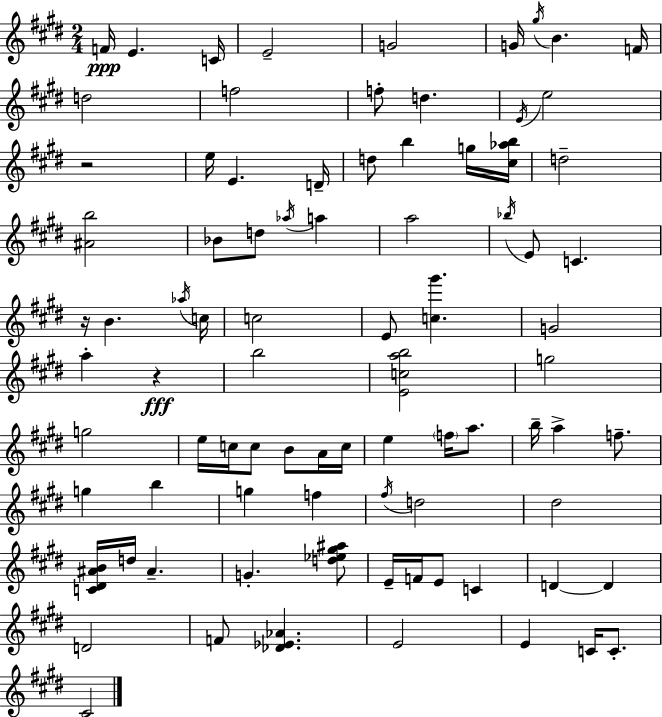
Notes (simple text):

F4/s E4/q. C4/s E4/h G4/h G4/s {G#5/s} B4/q. F4/s D5/h F5/h F5/e D5/q. {E4/s} E5/h R/h E5/s E4/q. D4/s D5/e B5/q G5/s [C#5,Ab5,B5]/s D5/h [A#4,B5]/h Bb4/e D5/e {Ab5/s} A5/q A5/h {Bb5/s} E4/e C4/q. R/s B4/q. {Ab5/s} C5/s C5/h E4/e [C5,G#6]/q. G4/h A5/q R/q B5/h [E4,C5,A5,B5]/h G5/h G5/h E5/s C5/s C5/e B4/e A4/s C5/s E5/q F5/s A5/e. B5/s A5/q F5/e. G5/q B5/q G5/q F5/q {F#5/s} D5/h D#5/h [C4,D#4,A#4,B4]/s D5/s A#4/q. G4/q. [D5,Eb5,G#5,A#5]/e E4/s F4/s E4/e C4/q D4/q D4/q D4/h F4/e [Db4,Eb4,Ab4]/q. E4/h E4/q C4/s C4/e. C#4/h